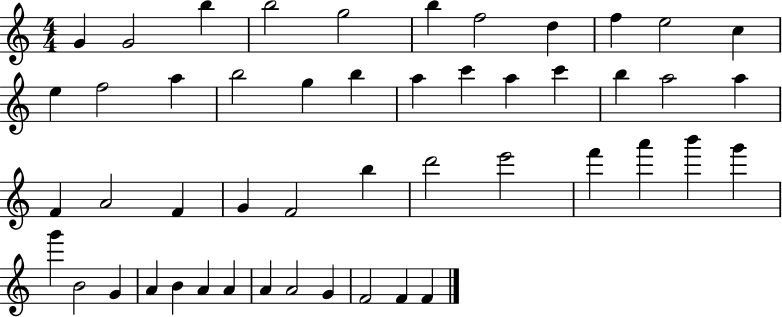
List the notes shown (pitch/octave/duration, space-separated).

G4/q G4/h B5/q B5/h G5/h B5/q F5/h D5/q F5/q E5/h C5/q E5/q F5/h A5/q B5/h G5/q B5/q A5/q C6/q A5/q C6/q B5/q A5/h A5/q F4/q A4/h F4/q G4/q F4/h B5/q D6/h E6/h F6/q A6/q B6/q G6/q G6/q B4/h G4/q A4/q B4/q A4/q A4/q A4/q A4/h G4/q F4/h F4/q F4/q